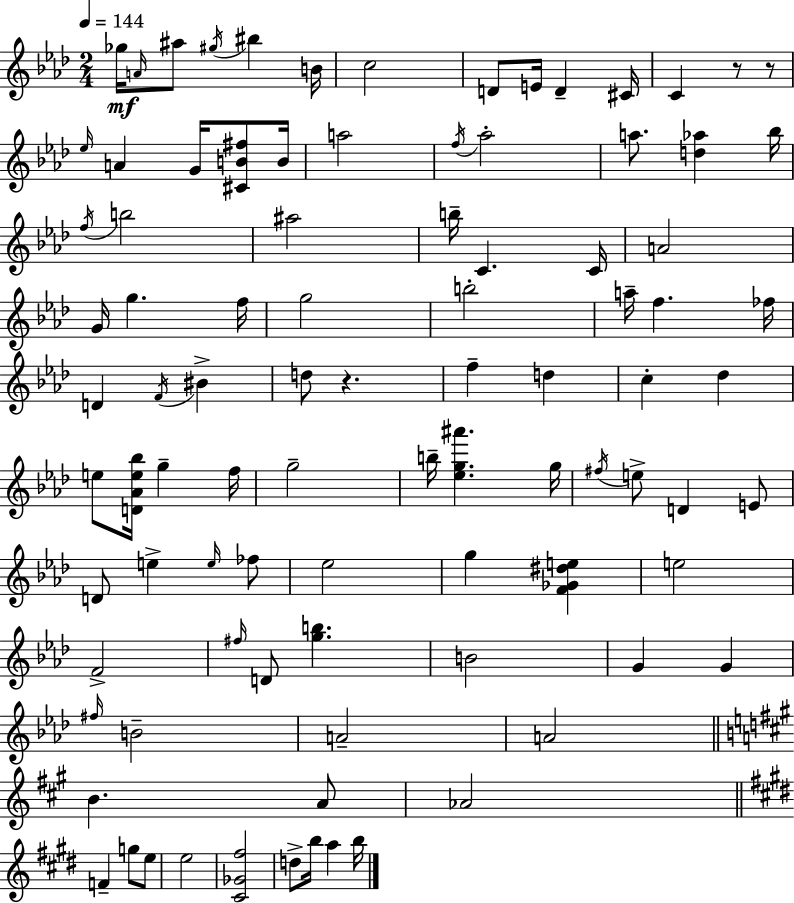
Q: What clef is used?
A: treble